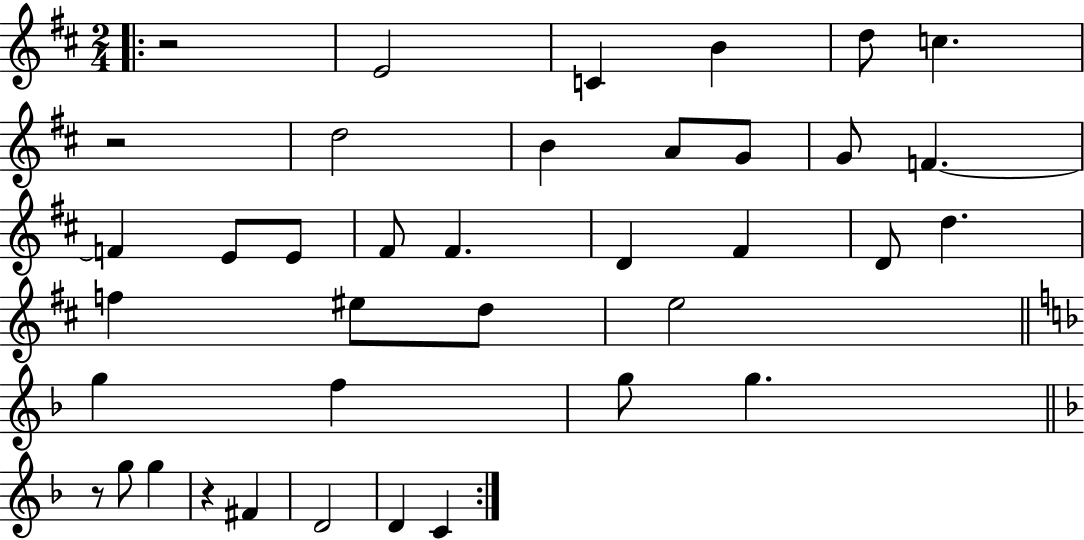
R/h E4/h C4/q B4/q D5/e C5/q. R/h D5/h B4/q A4/e G4/e G4/e F4/q. F4/q E4/e E4/e F#4/e F#4/q. D4/q F#4/q D4/e D5/q. F5/q E#5/e D5/e E5/h G5/q F5/q G5/e G5/q. R/e G5/e G5/q R/q F#4/q D4/h D4/q C4/q